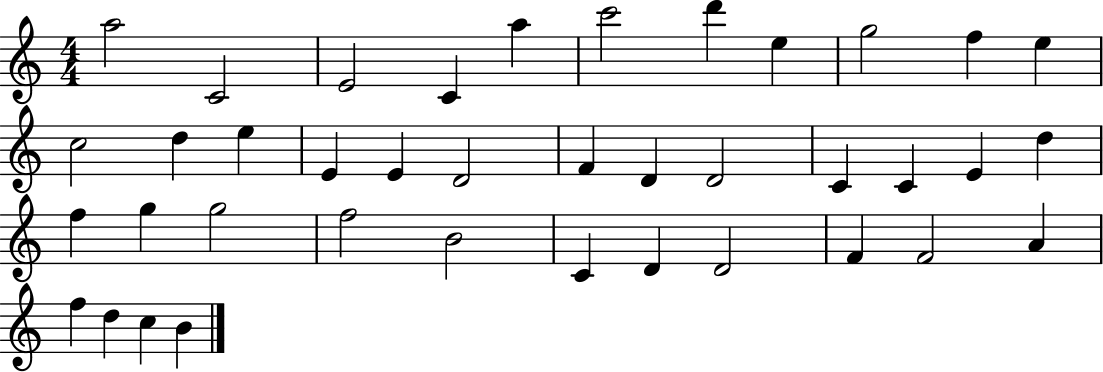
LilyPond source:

{
  \clef treble
  \numericTimeSignature
  \time 4/4
  \key c \major
  a''2 c'2 | e'2 c'4 a''4 | c'''2 d'''4 e''4 | g''2 f''4 e''4 | \break c''2 d''4 e''4 | e'4 e'4 d'2 | f'4 d'4 d'2 | c'4 c'4 e'4 d''4 | \break f''4 g''4 g''2 | f''2 b'2 | c'4 d'4 d'2 | f'4 f'2 a'4 | \break f''4 d''4 c''4 b'4 | \bar "|."
}